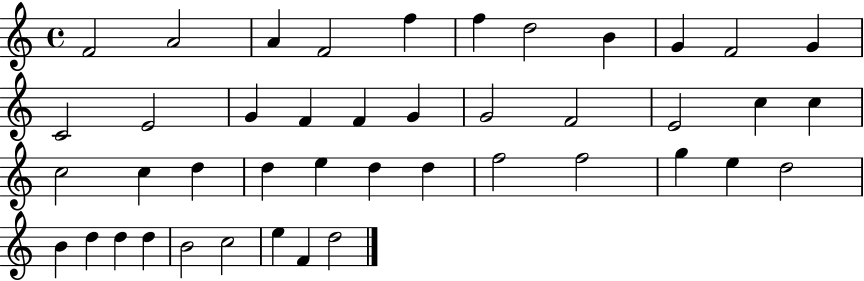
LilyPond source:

{
  \clef treble
  \time 4/4
  \defaultTimeSignature
  \key c \major
  f'2 a'2 | a'4 f'2 f''4 | f''4 d''2 b'4 | g'4 f'2 g'4 | \break c'2 e'2 | g'4 f'4 f'4 g'4 | g'2 f'2 | e'2 c''4 c''4 | \break c''2 c''4 d''4 | d''4 e''4 d''4 d''4 | f''2 f''2 | g''4 e''4 d''2 | \break b'4 d''4 d''4 d''4 | b'2 c''2 | e''4 f'4 d''2 | \bar "|."
}